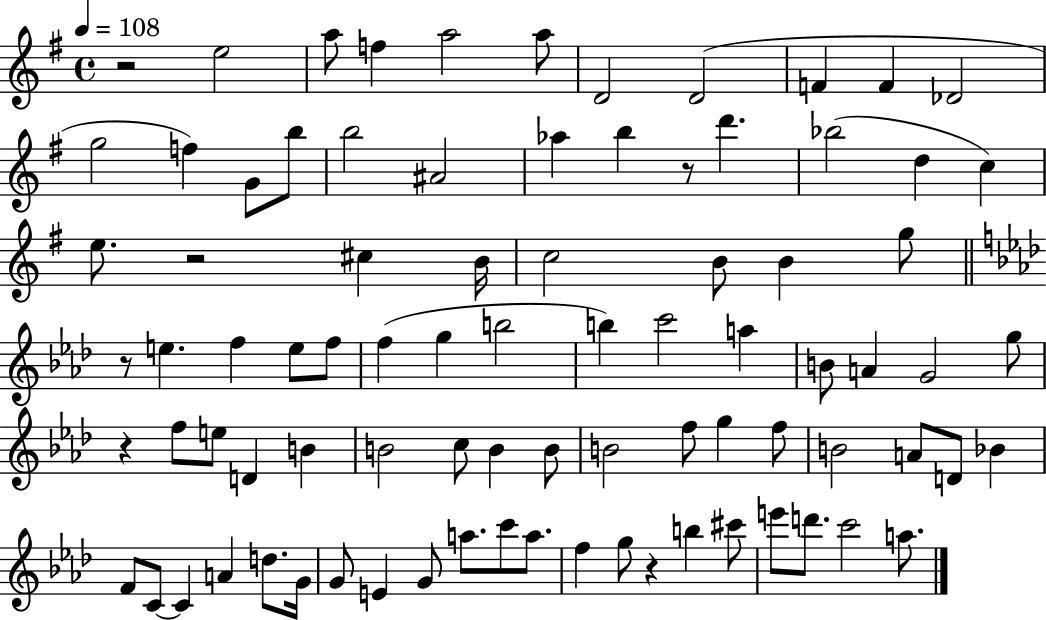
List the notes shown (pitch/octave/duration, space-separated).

R/h E5/h A5/e F5/q A5/h A5/e D4/h D4/h F4/q F4/q Db4/h G5/h F5/q G4/e B5/e B5/h A#4/h Ab5/q B5/q R/e D6/q. Bb5/h D5/q C5/q E5/e. R/h C#5/q B4/s C5/h B4/e B4/q G5/e R/e E5/q. F5/q E5/e F5/e F5/q G5/q B5/h B5/q C6/h A5/q B4/e A4/q G4/h G5/e R/q F5/e E5/e D4/q B4/q B4/h C5/e B4/q B4/e B4/h F5/e G5/q F5/e B4/h A4/e D4/e Bb4/q F4/e C4/e C4/q A4/q D5/e. G4/s G4/e E4/q G4/e A5/e. C6/e A5/e. F5/q G5/e R/q B5/q C#6/e E6/e D6/e. C6/h A5/e.